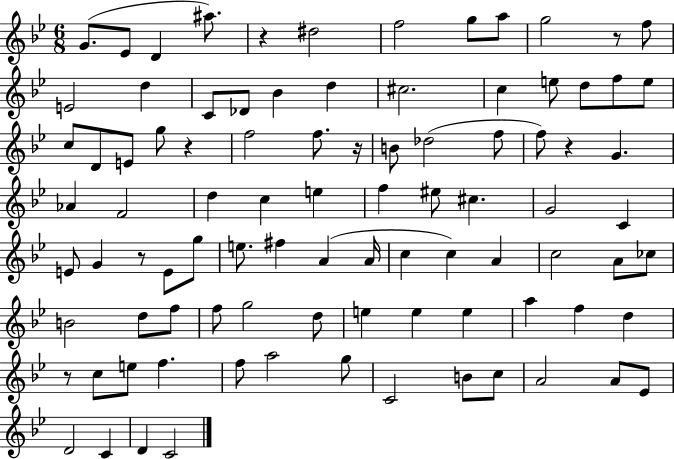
{
  \clef treble
  \numericTimeSignature
  \time 6/8
  \key bes \major
  g'8.( ees'8 d'4 ais''8.) | r4 dis''2 | f''2 g''8 a''8 | g''2 r8 f''8 | \break e'2 d''4 | c'8 des'8 bes'4 d''4 | cis''2. | c''4 e''8 d''8 f''8 e''8 | \break c''8 d'8 e'8 g''8 r4 | f''2 f''8. r16 | b'8 des''2( f''8 | f''8) r4 g'4. | \break aes'4 f'2 | d''4 c''4 e''4 | f''4 eis''8 cis''4. | g'2 c'4 | \break e'8 g'4 r8 e'8 g''8 | e''8. fis''4 a'4( a'16 | c''4 c''4) a'4 | c''2 a'8 ces''8 | \break b'2 d''8 f''8 | f''8 g''2 d''8 | e''4 e''4 e''4 | a''4 f''4 d''4 | \break r8 c''8 e''8 f''4. | f''8 a''2 g''8 | c'2 b'8 c''8 | a'2 a'8 ees'8 | \break d'2 c'4 | d'4 c'2 | \bar "|."
}